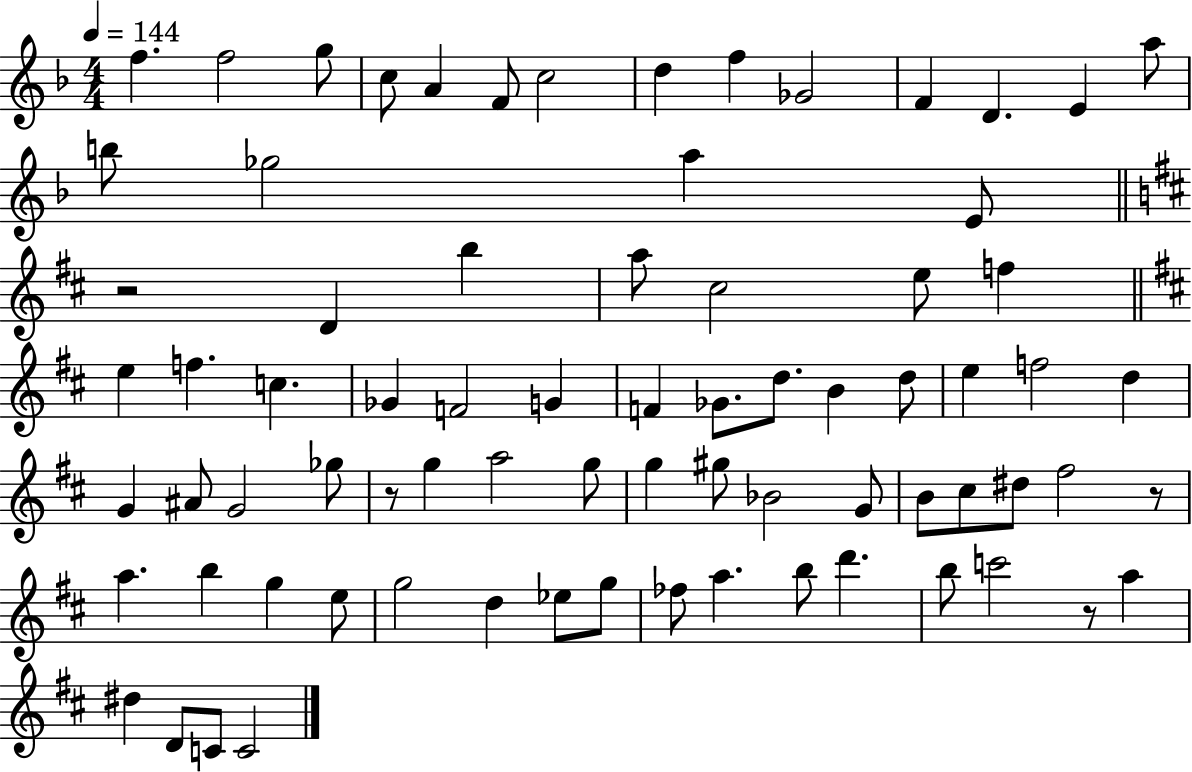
{
  \clef treble
  \numericTimeSignature
  \time 4/4
  \key f \major
  \tempo 4 = 144
  f''4. f''2 g''8 | c''8 a'4 f'8 c''2 | d''4 f''4 ges'2 | f'4 d'4. e'4 a''8 | \break b''8 ges''2 a''4 e'8 | \bar "||" \break \key d \major r2 d'4 b''4 | a''8 cis''2 e''8 f''4 | \bar "||" \break \key b \minor e''4 f''4. c''4. | ges'4 f'2 g'4 | f'4 ges'8. d''8. b'4 d''8 | e''4 f''2 d''4 | \break g'4 ais'8 g'2 ges''8 | r8 g''4 a''2 g''8 | g''4 gis''8 bes'2 g'8 | b'8 cis''8 dis''8 fis''2 r8 | \break a''4. b''4 g''4 e''8 | g''2 d''4 ees''8 g''8 | fes''8 a''4. b''8 d'''4. | b''8 c'''2 r8 a''4 | \break dis''4 d'8 c'8 c'2 | \bar "|."
}